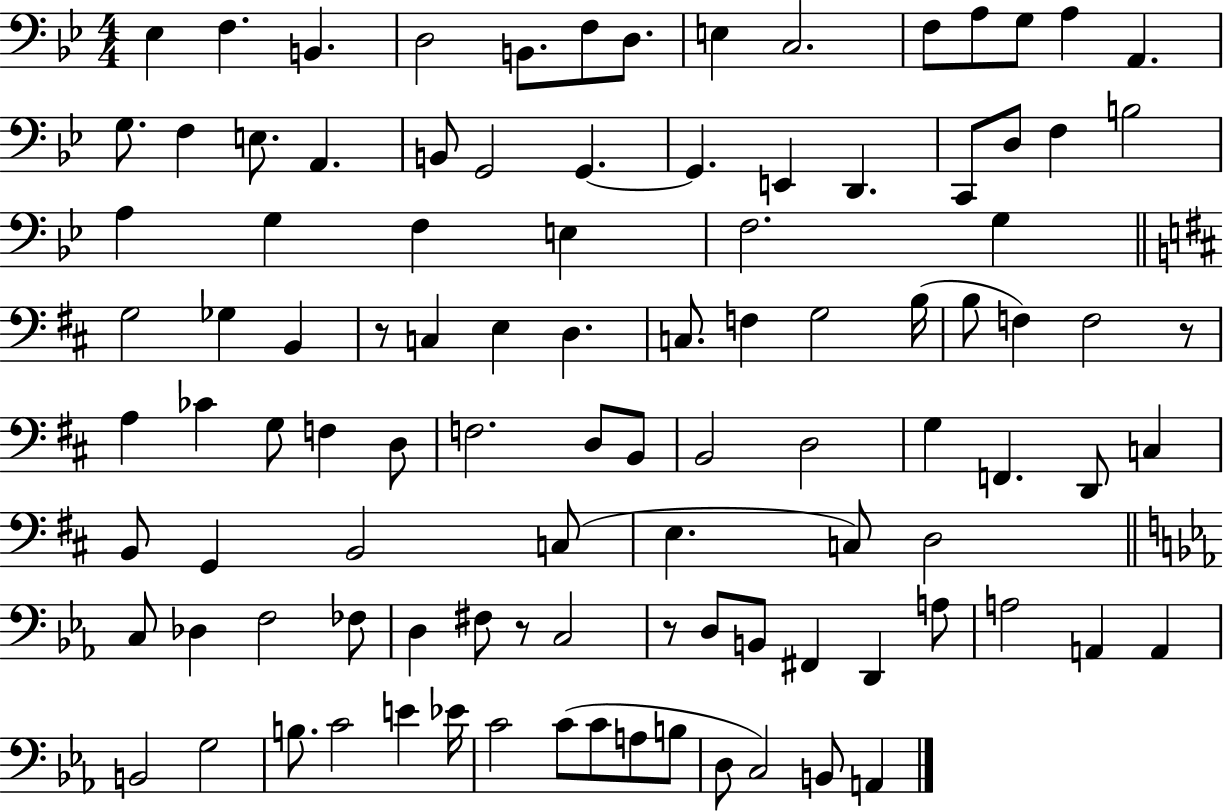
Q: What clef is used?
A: bass